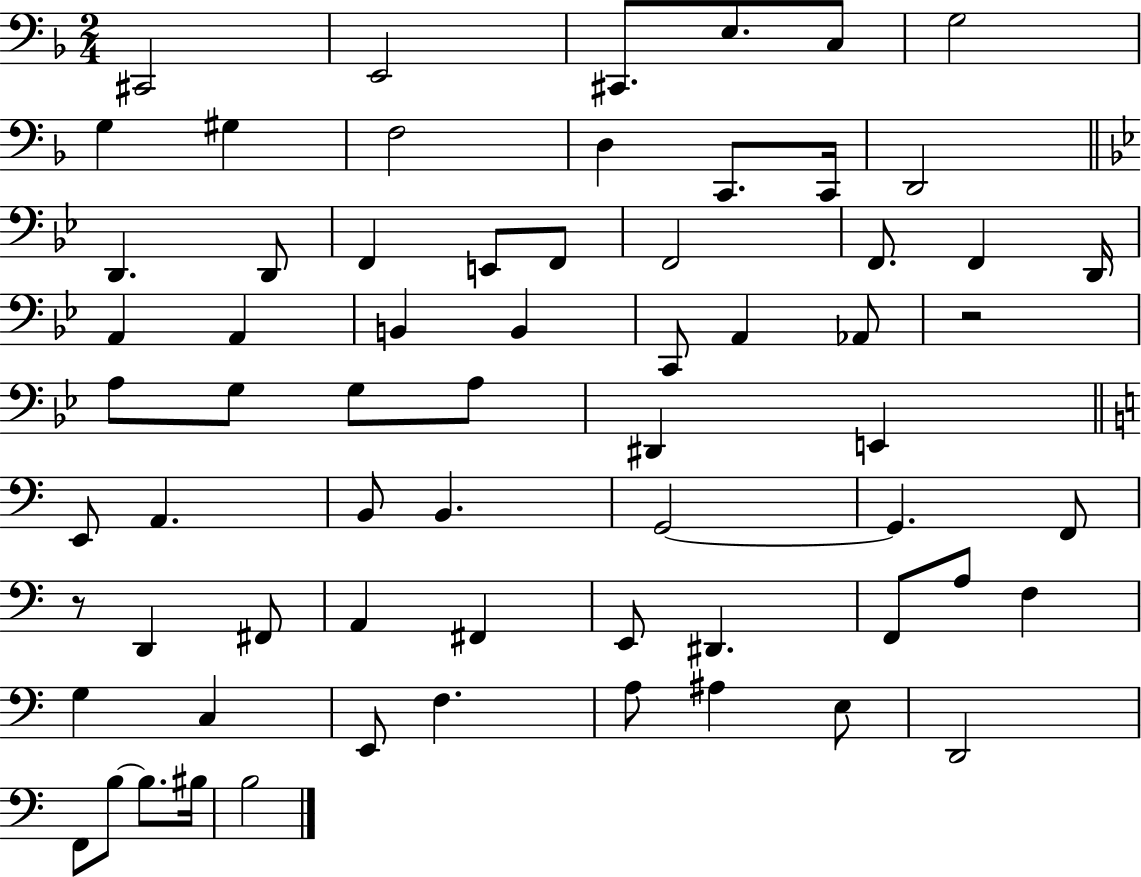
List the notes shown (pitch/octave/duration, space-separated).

C#2/h E2/h C#2/e. E3/e. C3/e G3/h G3/q G#3/q F3/h D3/q C2/e. C2/s D2/h D2/q. D2/e F2/q E2/e F2/e F2/h F2/e. F2/q D2/s A2/q A2/q B2/q B2/q C2/e A2/q Ab2/e R/h A3/e G3/e G3/e A3/e D#2/q E2/q E2/e A2/q. B2/e B2/q. G2/h G2/q. F2/e R/e D2/q F#2/e A2/q F#2/q E2/e D#2/q. F2/e A3/e F3/q G3/q C3/q E2/e F3/q. A3/e A#3/q E3/e D2/h F2/e B3/e B3/e. B#3/s B3/h